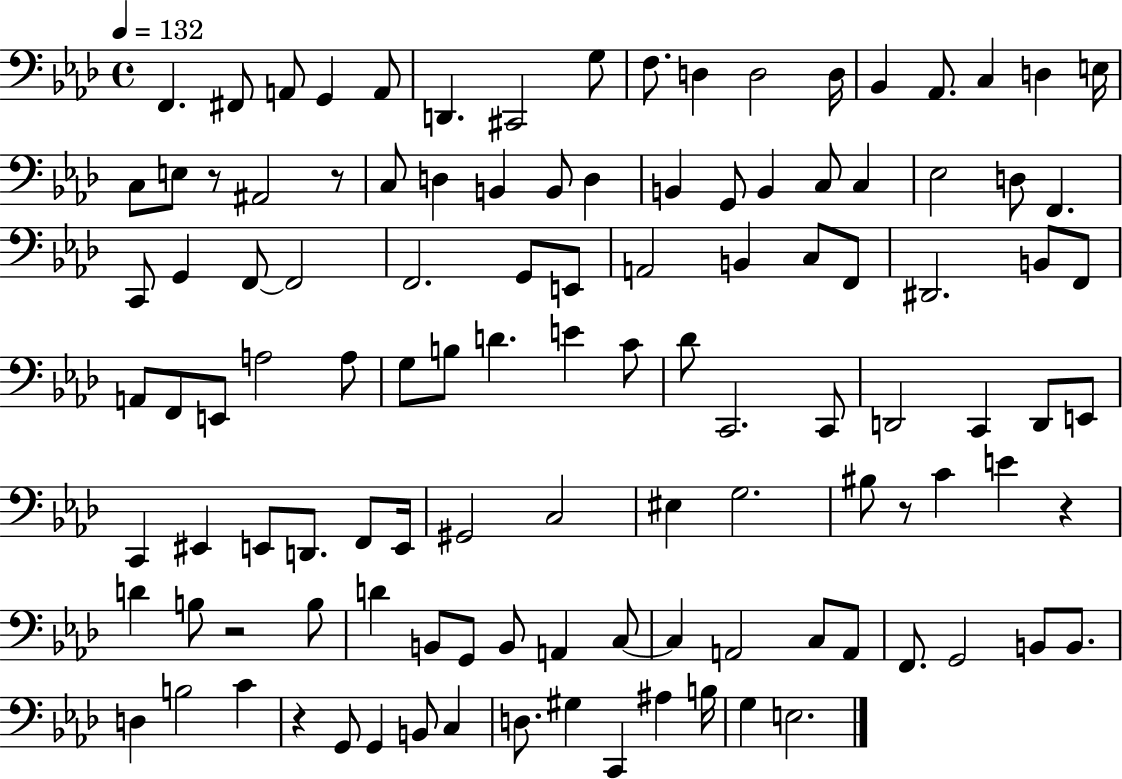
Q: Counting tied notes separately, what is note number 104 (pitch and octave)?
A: C2